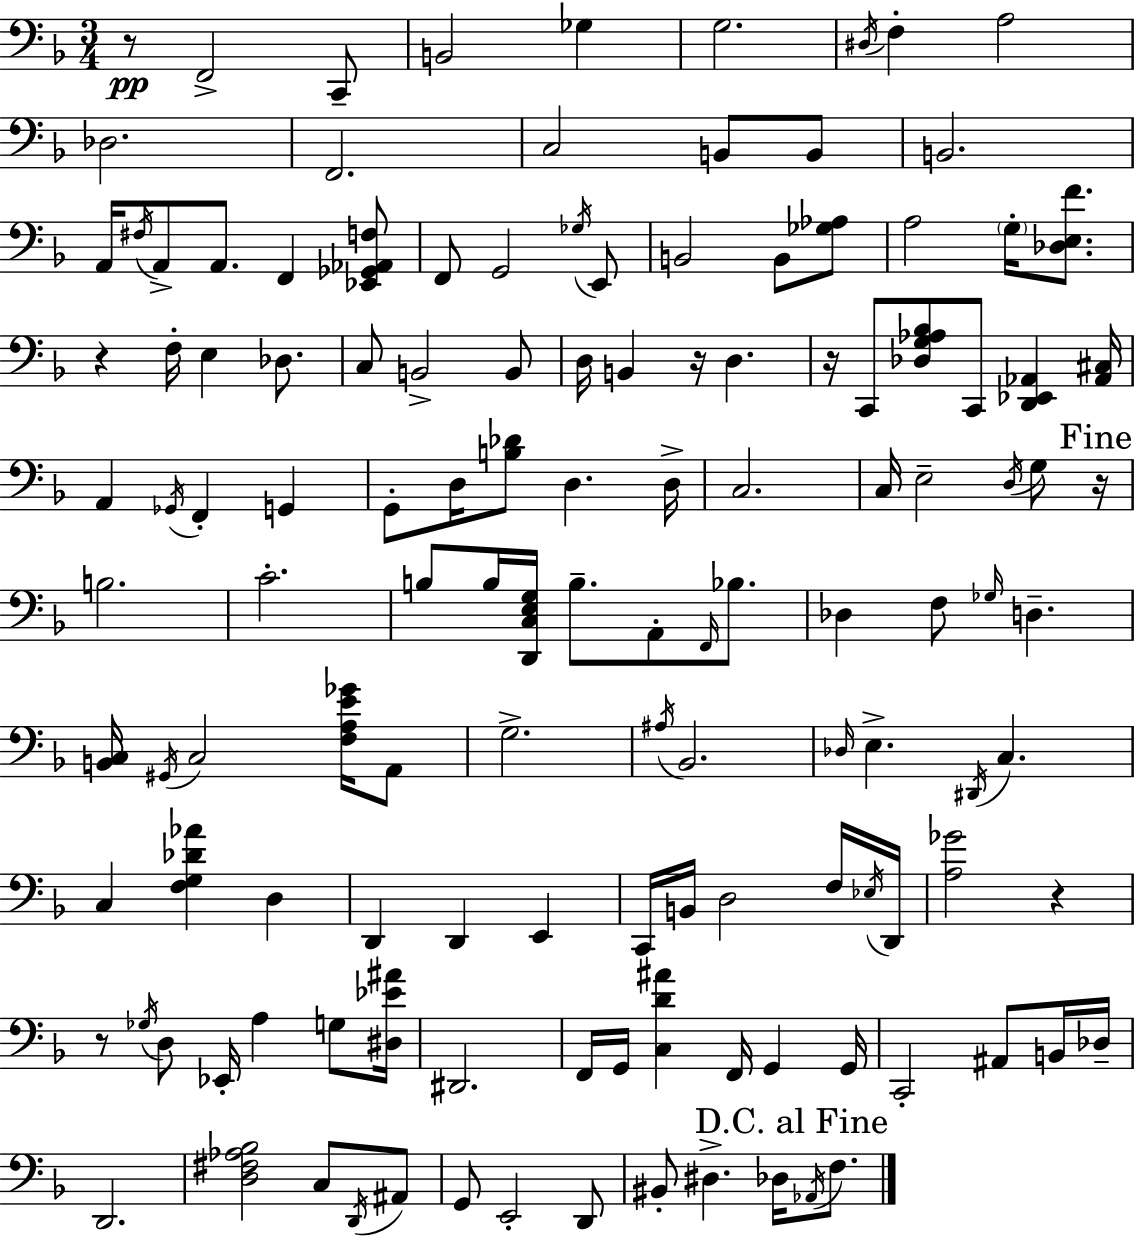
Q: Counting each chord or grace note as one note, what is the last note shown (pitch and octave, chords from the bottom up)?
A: F3